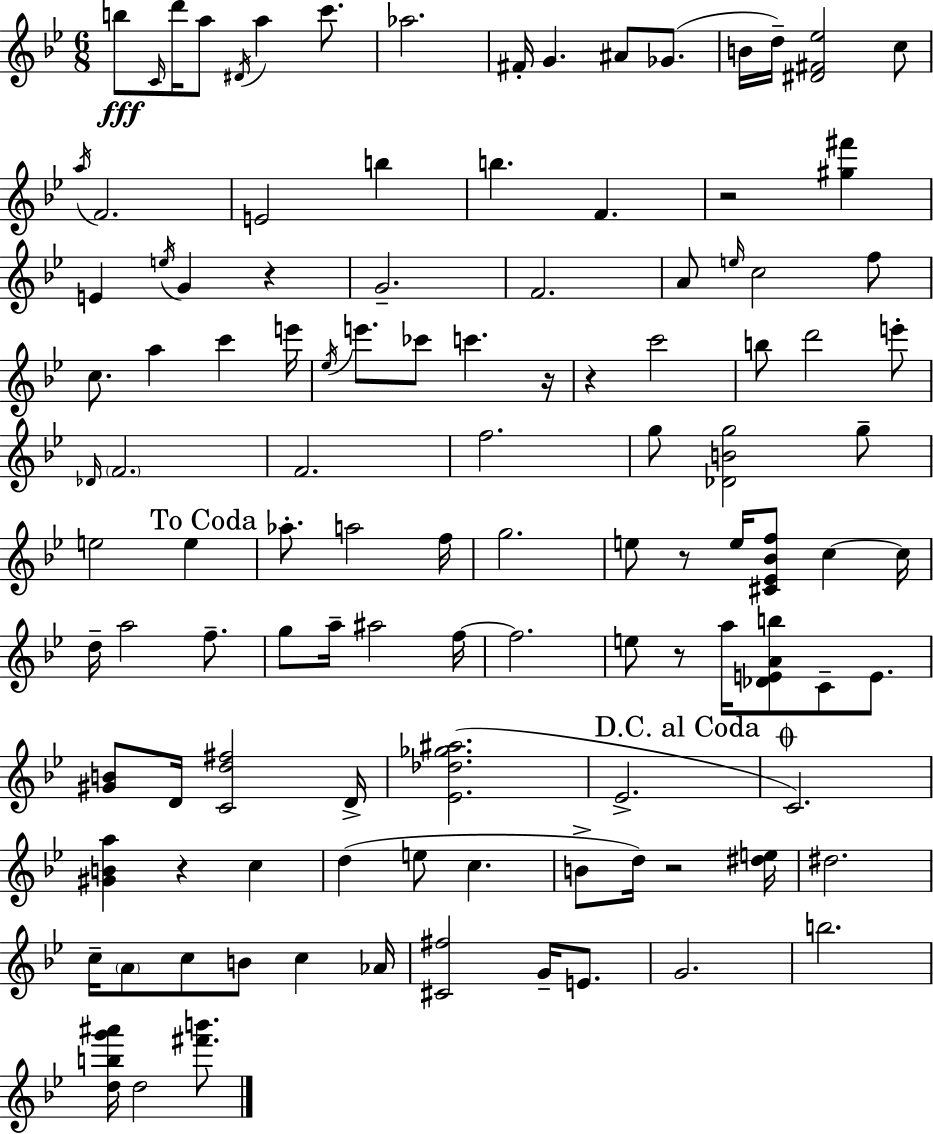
B5/e {C4/s} D6/s A5/e {D#4/s} A5/q C6/e. Ab5/h. F#4/s G4/q. A#4/e Gb4/e. B4/s D5/s [D#4,F#4,Eb5]/h C5/e {A5/s} F4/h. E4/h B5/q B5/q. F4/q. R/h [G#5,F#6]/q E4/q {E5/s} G4/q R/q G4/h. F4/h. A4/e {E5/s} C5/h F5/e C5/e. A5/q C6/q E6/s {Eb5/s} E6/e. Cb6/e C6/q. R/s R/q C6/h B5/e D6/h E6/e {Db4/s} F4/h. F4/h. F5/h. G5/e [Db4,B4,G5]/h G5/e E5/h E5/q Ab5/e. A5/h F5/s G5/h. E5/e R/e E5/s [C#4,Eb4,Bb4,F5]/e C5/q C5/s D5/s A5/h F5/e. G5/e A5/s A#5/h F5/s F5/h. E5/e R/e A5/s [Db4,E4,A4,B5]/e C4/e E4/e. [G#4,B4]/e D4/s [C4,D5,F#5]/h D4/s [Eb4,Db5,Gb5,A#5]/h. Eb4/h. C4/h. [G#4,B4,A5]/q R/q C5/q D5/q E5/e C5/q. B4/e D5/s R/h [D#5,E5]/s D#5/h. C5/s A4/e C5/e B4/e C5/q Ab4/s [C#4,F#5]/h G4/s E4/e. G4/h. B5/h. [D5,B5,G6,A#6]/s D5/h [F#6,B6]/e.